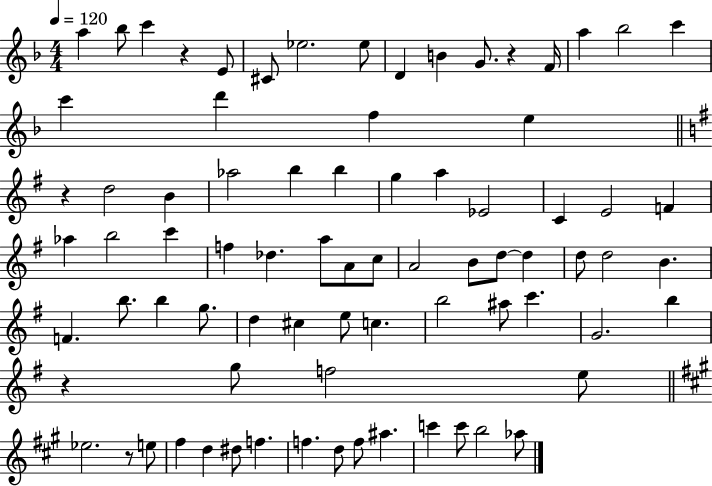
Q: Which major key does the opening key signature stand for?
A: F major